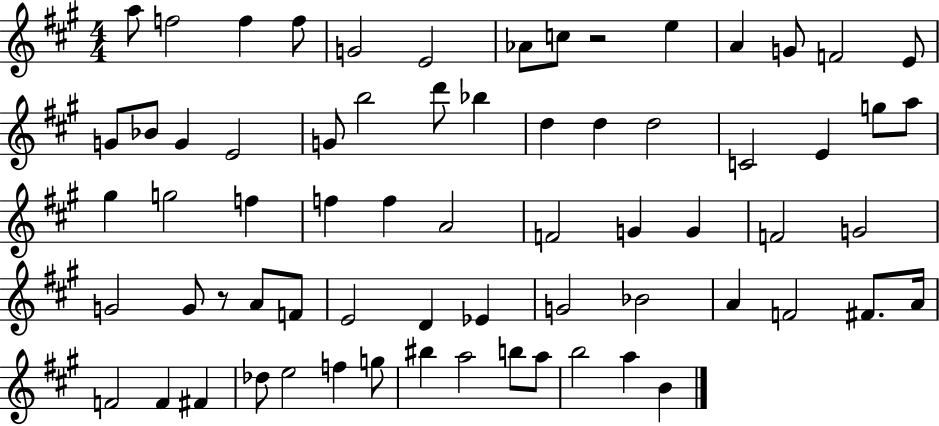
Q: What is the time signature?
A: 4/4